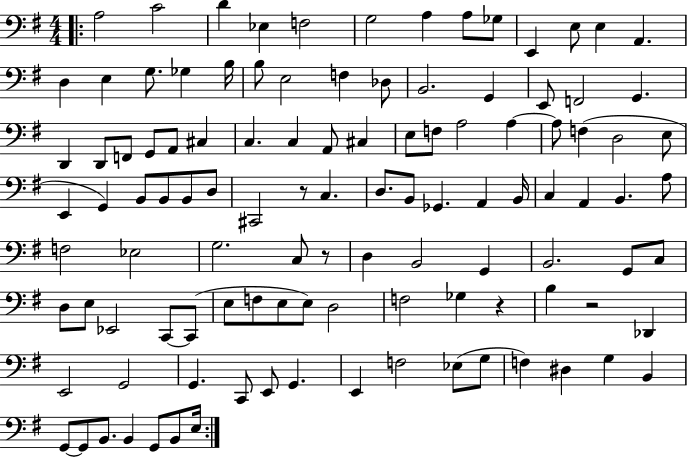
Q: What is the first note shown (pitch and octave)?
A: A3